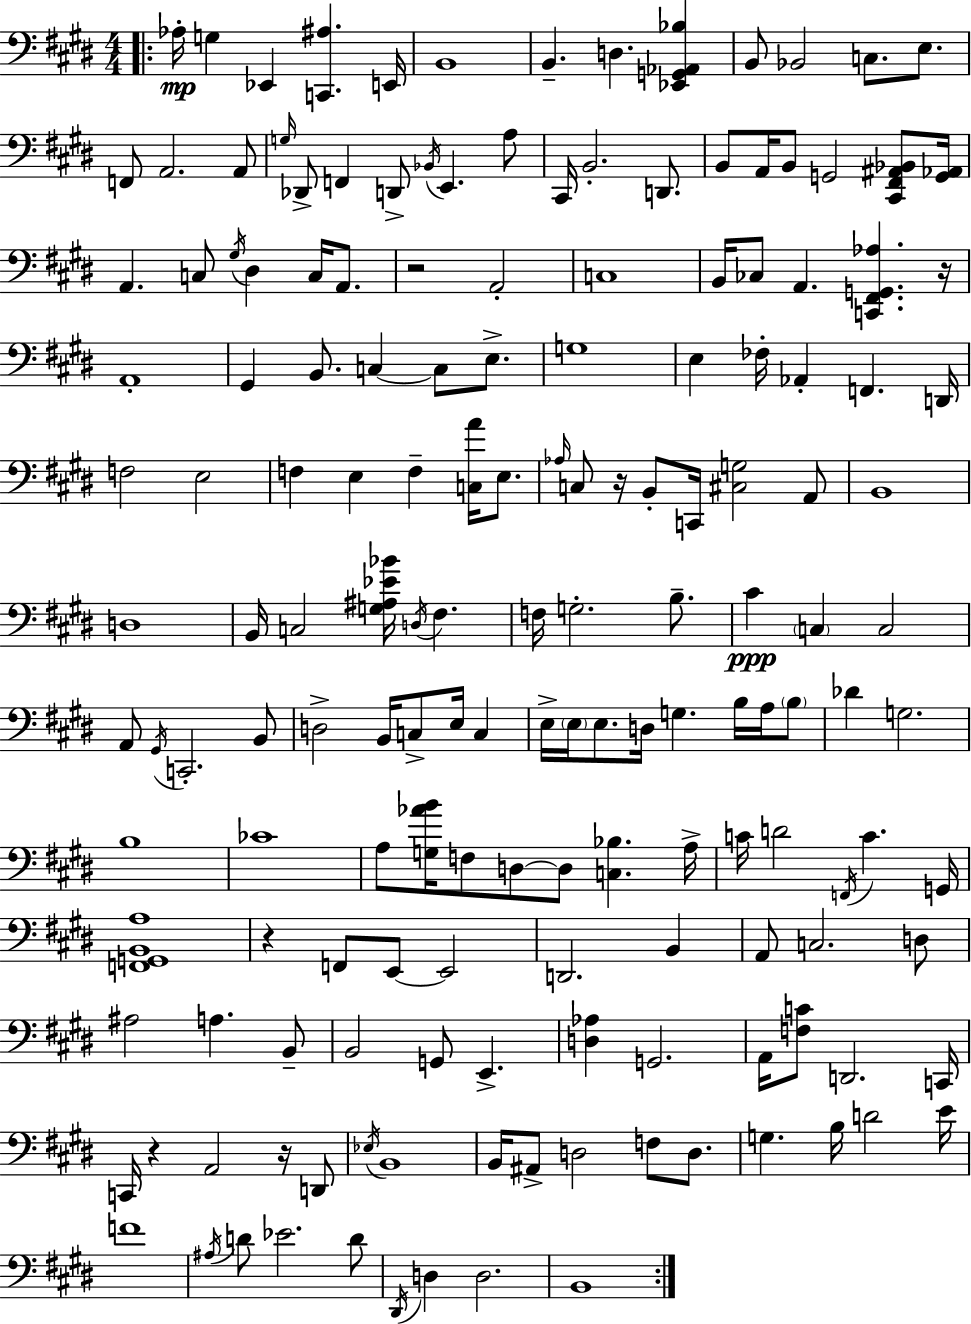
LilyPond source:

{
  \clef bass
  \numericTimeSignature
  \time 4/4
  \key e \major
  \repeat volta 2 { \bar ".|:" aes16-.\mp g4 ees,4 <c, ais>4. e,16 | b,1 | b,4.-- d4. <ees, g, aes, bes>4 | b,8 bes,2 c8. e8. | \break f,8 a,2. a,8 | \grace { g16 } des,8-> f,4 d,8-> \acciaccatura { bes,16 } e,4. a8 | cis,16 b,2.-. d,8. | b,8 a,16 b,8 g,2 <cis, fis, ais, bes,>8 <g, aes,>16 | \break a,4. c8 \acciaccatura { gis16 } dis4 c16 a,8. | r2 a,2-. | c1 | b,16 ces8 a,4. <c, fis, g, aes>4. r16 | \break a,1-. | gis,4 b,8. c4~ c8 e8.-> | g1 | e4 fes16-. aes,4-. f,4. d,16 | \break f2 e2 | f4 e4 f4-- <c a'>16 e8. | \grace { aes16 } c8 r16 b,8-. c,16 <cis g>2 a,8 | b,1 | \break d1 | b,16 c2 <g ais ees' bes'>16 \acciaccatura { d16 } fis4. | f16 g2.-. b8.-- | cis'4\ppp \parenthesize c4 c2 | \break a,8 \acciaccatura { gis,16 } c,2.-. b,8 | d2-> b,16 c8-> e16 c4 | e16-> \parenthesize e16 e8. d16 g4. b16 a16 \parenthesize b8 | des'4 g2. | \break b1 | ces'1 | a8 <g aes' b'>16 f8 d8~ d8 <c bes>4. a16-> | c'16 d'2 \acciaccatura { f,16 } c'4. g,16 | \break <f, g, b, a>1 | r4 f,8 e,8~ e,2 | d,2. b,4 | a,8 c2. d8 | \break ais2 a4. b,8-- | b,2 g,8 e,4.-> | <d aes>4 g,2. | a,16 <f c'>8 d,2. c,16 | \break c,16 r4 a,2 r16 d,8 | \acciaccatura { ees16 } b,1 | b,16 ais,8-> d2 f8 d8. | g4. b16 d'2 e'16 | \break f'1 | \acciaccatura { ais16 } d'8 ees'2. d'8 | \acciaccatura { dis,16 } d4 d2. | b,1 | \break }
}